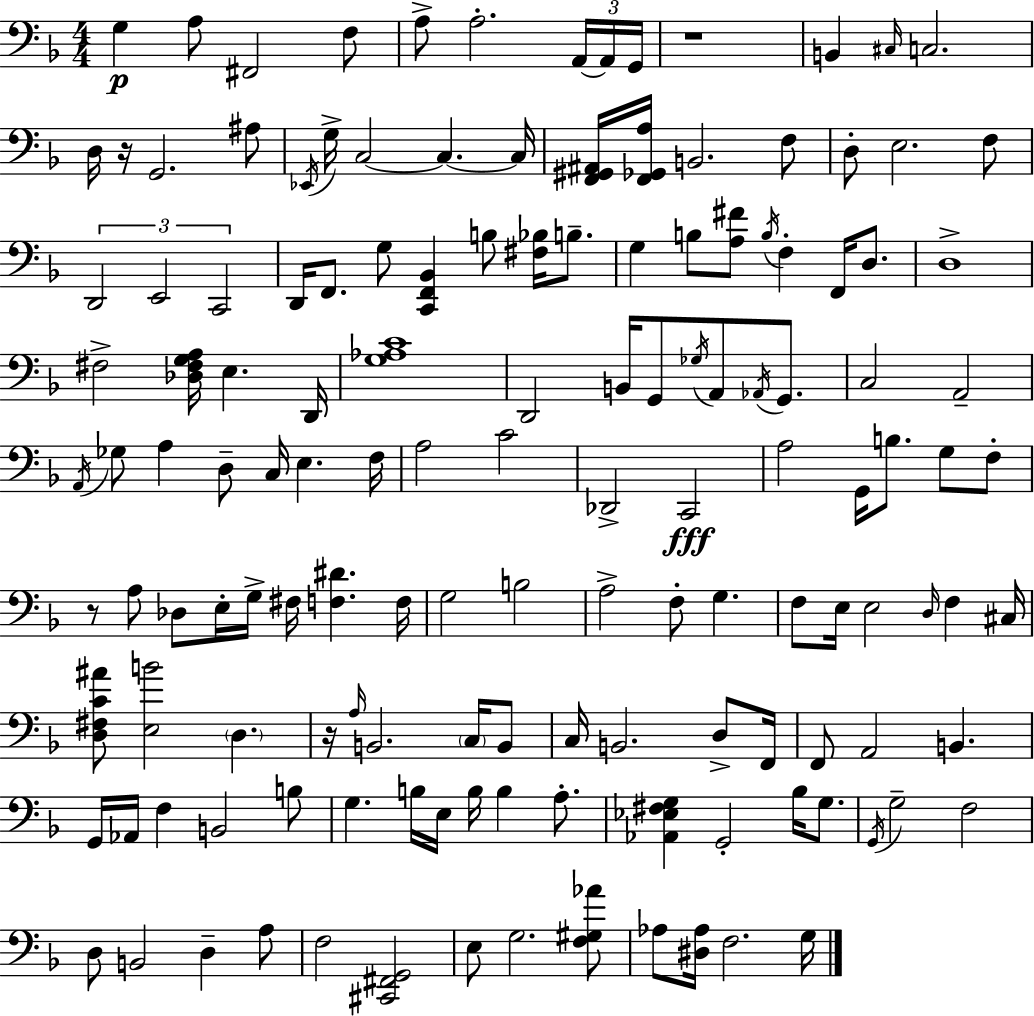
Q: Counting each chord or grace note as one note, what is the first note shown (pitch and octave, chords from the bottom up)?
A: G3